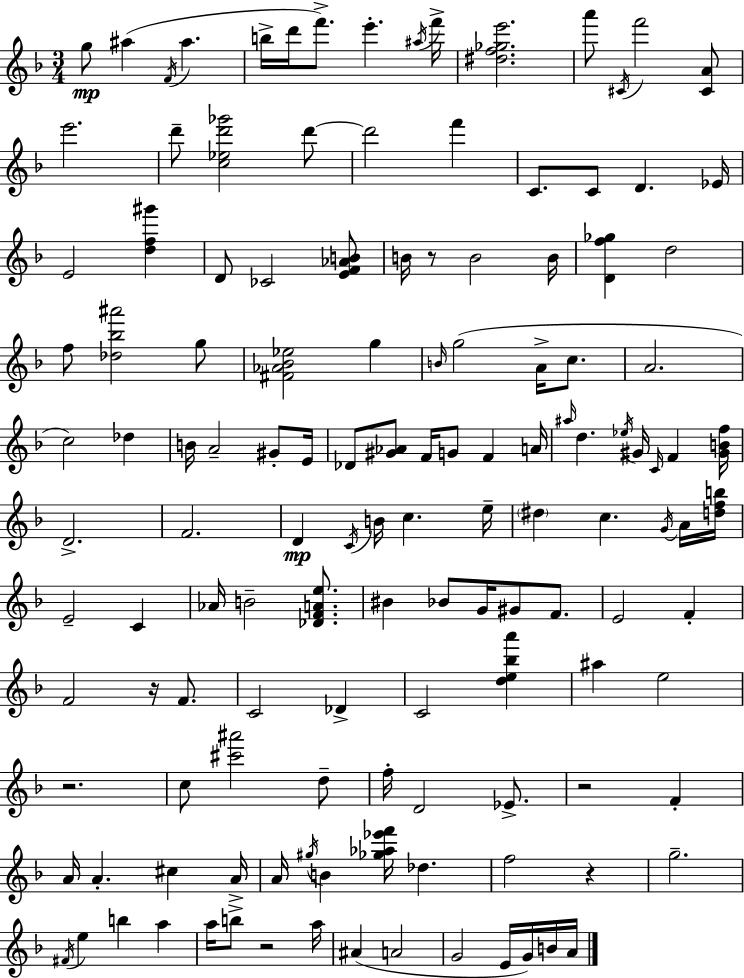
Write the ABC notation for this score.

X:1
T:
M:3/4
L:1/8
K:Dm
!mp!g (^a2 {/F/2} ^a3 | !accent!=b/2 d'/2 !accent!f'3/2) .e'3 {/^a/2} !accent!f'/2 | [^df_ge']6 | a' {/^C/2} f'4 [^CA] |
e'6 | !tenuto!d' [c_ed'_g']4 d'- | d'4 f'2 | C3/2 C D3 _E/2 |
E4 [df^g']2 | D _C4 [EF_A=B] | =B/2 z =B4 =B/2 | [Df_g]2 d4 |
f [_db^a']4 g | [^F_AB_e]4 g2 | {=B/2} (g4 !accent!A/2 c3/2 | A6 |
c4) _d2 | =B/2 !tenuto!A4 .^G E/2 | _D [^G_A] F/2 =G F2 =A/2 | {^a/2} d3 {/_e/2} ^G/2 {C/2} F2 [^G=Bf]/2 |
!accent!D6 | F6 | !mp!D2 {/C/2} =B/2 c3 !tenuto!e/2 | ^d2 c3 {/G/2} A/2 [=df=b]/2 |
!tenuto!E4 C2 | _A/2 !tenuto!=B4 [_DF=Ae]3/2 | ^B2 _B G/2 ^G F3/2 | E4 .F2 |
F4 z/2 F3/2 | C4 !accent!_D2 | C4 [deba']2 | ^a2 e4 |
z6 | c [^c'^a']4 !tenuto!d | .f/2 D4 !accent!_E3/2 | z4 .F2 |
A/2 .A3 ^c2 !accent!A/2 | A/2 {/^g/2} =B2 [_g_a_e'f']/2 _d3 | f4 z2 | !tenuto!g6 |
{/^F/2} e2 =b2 a2 | a/2 !accent!=b z4 a/2 | (^A2 =A4 | G4 E/2 G/2) =B/2 A/2 |]